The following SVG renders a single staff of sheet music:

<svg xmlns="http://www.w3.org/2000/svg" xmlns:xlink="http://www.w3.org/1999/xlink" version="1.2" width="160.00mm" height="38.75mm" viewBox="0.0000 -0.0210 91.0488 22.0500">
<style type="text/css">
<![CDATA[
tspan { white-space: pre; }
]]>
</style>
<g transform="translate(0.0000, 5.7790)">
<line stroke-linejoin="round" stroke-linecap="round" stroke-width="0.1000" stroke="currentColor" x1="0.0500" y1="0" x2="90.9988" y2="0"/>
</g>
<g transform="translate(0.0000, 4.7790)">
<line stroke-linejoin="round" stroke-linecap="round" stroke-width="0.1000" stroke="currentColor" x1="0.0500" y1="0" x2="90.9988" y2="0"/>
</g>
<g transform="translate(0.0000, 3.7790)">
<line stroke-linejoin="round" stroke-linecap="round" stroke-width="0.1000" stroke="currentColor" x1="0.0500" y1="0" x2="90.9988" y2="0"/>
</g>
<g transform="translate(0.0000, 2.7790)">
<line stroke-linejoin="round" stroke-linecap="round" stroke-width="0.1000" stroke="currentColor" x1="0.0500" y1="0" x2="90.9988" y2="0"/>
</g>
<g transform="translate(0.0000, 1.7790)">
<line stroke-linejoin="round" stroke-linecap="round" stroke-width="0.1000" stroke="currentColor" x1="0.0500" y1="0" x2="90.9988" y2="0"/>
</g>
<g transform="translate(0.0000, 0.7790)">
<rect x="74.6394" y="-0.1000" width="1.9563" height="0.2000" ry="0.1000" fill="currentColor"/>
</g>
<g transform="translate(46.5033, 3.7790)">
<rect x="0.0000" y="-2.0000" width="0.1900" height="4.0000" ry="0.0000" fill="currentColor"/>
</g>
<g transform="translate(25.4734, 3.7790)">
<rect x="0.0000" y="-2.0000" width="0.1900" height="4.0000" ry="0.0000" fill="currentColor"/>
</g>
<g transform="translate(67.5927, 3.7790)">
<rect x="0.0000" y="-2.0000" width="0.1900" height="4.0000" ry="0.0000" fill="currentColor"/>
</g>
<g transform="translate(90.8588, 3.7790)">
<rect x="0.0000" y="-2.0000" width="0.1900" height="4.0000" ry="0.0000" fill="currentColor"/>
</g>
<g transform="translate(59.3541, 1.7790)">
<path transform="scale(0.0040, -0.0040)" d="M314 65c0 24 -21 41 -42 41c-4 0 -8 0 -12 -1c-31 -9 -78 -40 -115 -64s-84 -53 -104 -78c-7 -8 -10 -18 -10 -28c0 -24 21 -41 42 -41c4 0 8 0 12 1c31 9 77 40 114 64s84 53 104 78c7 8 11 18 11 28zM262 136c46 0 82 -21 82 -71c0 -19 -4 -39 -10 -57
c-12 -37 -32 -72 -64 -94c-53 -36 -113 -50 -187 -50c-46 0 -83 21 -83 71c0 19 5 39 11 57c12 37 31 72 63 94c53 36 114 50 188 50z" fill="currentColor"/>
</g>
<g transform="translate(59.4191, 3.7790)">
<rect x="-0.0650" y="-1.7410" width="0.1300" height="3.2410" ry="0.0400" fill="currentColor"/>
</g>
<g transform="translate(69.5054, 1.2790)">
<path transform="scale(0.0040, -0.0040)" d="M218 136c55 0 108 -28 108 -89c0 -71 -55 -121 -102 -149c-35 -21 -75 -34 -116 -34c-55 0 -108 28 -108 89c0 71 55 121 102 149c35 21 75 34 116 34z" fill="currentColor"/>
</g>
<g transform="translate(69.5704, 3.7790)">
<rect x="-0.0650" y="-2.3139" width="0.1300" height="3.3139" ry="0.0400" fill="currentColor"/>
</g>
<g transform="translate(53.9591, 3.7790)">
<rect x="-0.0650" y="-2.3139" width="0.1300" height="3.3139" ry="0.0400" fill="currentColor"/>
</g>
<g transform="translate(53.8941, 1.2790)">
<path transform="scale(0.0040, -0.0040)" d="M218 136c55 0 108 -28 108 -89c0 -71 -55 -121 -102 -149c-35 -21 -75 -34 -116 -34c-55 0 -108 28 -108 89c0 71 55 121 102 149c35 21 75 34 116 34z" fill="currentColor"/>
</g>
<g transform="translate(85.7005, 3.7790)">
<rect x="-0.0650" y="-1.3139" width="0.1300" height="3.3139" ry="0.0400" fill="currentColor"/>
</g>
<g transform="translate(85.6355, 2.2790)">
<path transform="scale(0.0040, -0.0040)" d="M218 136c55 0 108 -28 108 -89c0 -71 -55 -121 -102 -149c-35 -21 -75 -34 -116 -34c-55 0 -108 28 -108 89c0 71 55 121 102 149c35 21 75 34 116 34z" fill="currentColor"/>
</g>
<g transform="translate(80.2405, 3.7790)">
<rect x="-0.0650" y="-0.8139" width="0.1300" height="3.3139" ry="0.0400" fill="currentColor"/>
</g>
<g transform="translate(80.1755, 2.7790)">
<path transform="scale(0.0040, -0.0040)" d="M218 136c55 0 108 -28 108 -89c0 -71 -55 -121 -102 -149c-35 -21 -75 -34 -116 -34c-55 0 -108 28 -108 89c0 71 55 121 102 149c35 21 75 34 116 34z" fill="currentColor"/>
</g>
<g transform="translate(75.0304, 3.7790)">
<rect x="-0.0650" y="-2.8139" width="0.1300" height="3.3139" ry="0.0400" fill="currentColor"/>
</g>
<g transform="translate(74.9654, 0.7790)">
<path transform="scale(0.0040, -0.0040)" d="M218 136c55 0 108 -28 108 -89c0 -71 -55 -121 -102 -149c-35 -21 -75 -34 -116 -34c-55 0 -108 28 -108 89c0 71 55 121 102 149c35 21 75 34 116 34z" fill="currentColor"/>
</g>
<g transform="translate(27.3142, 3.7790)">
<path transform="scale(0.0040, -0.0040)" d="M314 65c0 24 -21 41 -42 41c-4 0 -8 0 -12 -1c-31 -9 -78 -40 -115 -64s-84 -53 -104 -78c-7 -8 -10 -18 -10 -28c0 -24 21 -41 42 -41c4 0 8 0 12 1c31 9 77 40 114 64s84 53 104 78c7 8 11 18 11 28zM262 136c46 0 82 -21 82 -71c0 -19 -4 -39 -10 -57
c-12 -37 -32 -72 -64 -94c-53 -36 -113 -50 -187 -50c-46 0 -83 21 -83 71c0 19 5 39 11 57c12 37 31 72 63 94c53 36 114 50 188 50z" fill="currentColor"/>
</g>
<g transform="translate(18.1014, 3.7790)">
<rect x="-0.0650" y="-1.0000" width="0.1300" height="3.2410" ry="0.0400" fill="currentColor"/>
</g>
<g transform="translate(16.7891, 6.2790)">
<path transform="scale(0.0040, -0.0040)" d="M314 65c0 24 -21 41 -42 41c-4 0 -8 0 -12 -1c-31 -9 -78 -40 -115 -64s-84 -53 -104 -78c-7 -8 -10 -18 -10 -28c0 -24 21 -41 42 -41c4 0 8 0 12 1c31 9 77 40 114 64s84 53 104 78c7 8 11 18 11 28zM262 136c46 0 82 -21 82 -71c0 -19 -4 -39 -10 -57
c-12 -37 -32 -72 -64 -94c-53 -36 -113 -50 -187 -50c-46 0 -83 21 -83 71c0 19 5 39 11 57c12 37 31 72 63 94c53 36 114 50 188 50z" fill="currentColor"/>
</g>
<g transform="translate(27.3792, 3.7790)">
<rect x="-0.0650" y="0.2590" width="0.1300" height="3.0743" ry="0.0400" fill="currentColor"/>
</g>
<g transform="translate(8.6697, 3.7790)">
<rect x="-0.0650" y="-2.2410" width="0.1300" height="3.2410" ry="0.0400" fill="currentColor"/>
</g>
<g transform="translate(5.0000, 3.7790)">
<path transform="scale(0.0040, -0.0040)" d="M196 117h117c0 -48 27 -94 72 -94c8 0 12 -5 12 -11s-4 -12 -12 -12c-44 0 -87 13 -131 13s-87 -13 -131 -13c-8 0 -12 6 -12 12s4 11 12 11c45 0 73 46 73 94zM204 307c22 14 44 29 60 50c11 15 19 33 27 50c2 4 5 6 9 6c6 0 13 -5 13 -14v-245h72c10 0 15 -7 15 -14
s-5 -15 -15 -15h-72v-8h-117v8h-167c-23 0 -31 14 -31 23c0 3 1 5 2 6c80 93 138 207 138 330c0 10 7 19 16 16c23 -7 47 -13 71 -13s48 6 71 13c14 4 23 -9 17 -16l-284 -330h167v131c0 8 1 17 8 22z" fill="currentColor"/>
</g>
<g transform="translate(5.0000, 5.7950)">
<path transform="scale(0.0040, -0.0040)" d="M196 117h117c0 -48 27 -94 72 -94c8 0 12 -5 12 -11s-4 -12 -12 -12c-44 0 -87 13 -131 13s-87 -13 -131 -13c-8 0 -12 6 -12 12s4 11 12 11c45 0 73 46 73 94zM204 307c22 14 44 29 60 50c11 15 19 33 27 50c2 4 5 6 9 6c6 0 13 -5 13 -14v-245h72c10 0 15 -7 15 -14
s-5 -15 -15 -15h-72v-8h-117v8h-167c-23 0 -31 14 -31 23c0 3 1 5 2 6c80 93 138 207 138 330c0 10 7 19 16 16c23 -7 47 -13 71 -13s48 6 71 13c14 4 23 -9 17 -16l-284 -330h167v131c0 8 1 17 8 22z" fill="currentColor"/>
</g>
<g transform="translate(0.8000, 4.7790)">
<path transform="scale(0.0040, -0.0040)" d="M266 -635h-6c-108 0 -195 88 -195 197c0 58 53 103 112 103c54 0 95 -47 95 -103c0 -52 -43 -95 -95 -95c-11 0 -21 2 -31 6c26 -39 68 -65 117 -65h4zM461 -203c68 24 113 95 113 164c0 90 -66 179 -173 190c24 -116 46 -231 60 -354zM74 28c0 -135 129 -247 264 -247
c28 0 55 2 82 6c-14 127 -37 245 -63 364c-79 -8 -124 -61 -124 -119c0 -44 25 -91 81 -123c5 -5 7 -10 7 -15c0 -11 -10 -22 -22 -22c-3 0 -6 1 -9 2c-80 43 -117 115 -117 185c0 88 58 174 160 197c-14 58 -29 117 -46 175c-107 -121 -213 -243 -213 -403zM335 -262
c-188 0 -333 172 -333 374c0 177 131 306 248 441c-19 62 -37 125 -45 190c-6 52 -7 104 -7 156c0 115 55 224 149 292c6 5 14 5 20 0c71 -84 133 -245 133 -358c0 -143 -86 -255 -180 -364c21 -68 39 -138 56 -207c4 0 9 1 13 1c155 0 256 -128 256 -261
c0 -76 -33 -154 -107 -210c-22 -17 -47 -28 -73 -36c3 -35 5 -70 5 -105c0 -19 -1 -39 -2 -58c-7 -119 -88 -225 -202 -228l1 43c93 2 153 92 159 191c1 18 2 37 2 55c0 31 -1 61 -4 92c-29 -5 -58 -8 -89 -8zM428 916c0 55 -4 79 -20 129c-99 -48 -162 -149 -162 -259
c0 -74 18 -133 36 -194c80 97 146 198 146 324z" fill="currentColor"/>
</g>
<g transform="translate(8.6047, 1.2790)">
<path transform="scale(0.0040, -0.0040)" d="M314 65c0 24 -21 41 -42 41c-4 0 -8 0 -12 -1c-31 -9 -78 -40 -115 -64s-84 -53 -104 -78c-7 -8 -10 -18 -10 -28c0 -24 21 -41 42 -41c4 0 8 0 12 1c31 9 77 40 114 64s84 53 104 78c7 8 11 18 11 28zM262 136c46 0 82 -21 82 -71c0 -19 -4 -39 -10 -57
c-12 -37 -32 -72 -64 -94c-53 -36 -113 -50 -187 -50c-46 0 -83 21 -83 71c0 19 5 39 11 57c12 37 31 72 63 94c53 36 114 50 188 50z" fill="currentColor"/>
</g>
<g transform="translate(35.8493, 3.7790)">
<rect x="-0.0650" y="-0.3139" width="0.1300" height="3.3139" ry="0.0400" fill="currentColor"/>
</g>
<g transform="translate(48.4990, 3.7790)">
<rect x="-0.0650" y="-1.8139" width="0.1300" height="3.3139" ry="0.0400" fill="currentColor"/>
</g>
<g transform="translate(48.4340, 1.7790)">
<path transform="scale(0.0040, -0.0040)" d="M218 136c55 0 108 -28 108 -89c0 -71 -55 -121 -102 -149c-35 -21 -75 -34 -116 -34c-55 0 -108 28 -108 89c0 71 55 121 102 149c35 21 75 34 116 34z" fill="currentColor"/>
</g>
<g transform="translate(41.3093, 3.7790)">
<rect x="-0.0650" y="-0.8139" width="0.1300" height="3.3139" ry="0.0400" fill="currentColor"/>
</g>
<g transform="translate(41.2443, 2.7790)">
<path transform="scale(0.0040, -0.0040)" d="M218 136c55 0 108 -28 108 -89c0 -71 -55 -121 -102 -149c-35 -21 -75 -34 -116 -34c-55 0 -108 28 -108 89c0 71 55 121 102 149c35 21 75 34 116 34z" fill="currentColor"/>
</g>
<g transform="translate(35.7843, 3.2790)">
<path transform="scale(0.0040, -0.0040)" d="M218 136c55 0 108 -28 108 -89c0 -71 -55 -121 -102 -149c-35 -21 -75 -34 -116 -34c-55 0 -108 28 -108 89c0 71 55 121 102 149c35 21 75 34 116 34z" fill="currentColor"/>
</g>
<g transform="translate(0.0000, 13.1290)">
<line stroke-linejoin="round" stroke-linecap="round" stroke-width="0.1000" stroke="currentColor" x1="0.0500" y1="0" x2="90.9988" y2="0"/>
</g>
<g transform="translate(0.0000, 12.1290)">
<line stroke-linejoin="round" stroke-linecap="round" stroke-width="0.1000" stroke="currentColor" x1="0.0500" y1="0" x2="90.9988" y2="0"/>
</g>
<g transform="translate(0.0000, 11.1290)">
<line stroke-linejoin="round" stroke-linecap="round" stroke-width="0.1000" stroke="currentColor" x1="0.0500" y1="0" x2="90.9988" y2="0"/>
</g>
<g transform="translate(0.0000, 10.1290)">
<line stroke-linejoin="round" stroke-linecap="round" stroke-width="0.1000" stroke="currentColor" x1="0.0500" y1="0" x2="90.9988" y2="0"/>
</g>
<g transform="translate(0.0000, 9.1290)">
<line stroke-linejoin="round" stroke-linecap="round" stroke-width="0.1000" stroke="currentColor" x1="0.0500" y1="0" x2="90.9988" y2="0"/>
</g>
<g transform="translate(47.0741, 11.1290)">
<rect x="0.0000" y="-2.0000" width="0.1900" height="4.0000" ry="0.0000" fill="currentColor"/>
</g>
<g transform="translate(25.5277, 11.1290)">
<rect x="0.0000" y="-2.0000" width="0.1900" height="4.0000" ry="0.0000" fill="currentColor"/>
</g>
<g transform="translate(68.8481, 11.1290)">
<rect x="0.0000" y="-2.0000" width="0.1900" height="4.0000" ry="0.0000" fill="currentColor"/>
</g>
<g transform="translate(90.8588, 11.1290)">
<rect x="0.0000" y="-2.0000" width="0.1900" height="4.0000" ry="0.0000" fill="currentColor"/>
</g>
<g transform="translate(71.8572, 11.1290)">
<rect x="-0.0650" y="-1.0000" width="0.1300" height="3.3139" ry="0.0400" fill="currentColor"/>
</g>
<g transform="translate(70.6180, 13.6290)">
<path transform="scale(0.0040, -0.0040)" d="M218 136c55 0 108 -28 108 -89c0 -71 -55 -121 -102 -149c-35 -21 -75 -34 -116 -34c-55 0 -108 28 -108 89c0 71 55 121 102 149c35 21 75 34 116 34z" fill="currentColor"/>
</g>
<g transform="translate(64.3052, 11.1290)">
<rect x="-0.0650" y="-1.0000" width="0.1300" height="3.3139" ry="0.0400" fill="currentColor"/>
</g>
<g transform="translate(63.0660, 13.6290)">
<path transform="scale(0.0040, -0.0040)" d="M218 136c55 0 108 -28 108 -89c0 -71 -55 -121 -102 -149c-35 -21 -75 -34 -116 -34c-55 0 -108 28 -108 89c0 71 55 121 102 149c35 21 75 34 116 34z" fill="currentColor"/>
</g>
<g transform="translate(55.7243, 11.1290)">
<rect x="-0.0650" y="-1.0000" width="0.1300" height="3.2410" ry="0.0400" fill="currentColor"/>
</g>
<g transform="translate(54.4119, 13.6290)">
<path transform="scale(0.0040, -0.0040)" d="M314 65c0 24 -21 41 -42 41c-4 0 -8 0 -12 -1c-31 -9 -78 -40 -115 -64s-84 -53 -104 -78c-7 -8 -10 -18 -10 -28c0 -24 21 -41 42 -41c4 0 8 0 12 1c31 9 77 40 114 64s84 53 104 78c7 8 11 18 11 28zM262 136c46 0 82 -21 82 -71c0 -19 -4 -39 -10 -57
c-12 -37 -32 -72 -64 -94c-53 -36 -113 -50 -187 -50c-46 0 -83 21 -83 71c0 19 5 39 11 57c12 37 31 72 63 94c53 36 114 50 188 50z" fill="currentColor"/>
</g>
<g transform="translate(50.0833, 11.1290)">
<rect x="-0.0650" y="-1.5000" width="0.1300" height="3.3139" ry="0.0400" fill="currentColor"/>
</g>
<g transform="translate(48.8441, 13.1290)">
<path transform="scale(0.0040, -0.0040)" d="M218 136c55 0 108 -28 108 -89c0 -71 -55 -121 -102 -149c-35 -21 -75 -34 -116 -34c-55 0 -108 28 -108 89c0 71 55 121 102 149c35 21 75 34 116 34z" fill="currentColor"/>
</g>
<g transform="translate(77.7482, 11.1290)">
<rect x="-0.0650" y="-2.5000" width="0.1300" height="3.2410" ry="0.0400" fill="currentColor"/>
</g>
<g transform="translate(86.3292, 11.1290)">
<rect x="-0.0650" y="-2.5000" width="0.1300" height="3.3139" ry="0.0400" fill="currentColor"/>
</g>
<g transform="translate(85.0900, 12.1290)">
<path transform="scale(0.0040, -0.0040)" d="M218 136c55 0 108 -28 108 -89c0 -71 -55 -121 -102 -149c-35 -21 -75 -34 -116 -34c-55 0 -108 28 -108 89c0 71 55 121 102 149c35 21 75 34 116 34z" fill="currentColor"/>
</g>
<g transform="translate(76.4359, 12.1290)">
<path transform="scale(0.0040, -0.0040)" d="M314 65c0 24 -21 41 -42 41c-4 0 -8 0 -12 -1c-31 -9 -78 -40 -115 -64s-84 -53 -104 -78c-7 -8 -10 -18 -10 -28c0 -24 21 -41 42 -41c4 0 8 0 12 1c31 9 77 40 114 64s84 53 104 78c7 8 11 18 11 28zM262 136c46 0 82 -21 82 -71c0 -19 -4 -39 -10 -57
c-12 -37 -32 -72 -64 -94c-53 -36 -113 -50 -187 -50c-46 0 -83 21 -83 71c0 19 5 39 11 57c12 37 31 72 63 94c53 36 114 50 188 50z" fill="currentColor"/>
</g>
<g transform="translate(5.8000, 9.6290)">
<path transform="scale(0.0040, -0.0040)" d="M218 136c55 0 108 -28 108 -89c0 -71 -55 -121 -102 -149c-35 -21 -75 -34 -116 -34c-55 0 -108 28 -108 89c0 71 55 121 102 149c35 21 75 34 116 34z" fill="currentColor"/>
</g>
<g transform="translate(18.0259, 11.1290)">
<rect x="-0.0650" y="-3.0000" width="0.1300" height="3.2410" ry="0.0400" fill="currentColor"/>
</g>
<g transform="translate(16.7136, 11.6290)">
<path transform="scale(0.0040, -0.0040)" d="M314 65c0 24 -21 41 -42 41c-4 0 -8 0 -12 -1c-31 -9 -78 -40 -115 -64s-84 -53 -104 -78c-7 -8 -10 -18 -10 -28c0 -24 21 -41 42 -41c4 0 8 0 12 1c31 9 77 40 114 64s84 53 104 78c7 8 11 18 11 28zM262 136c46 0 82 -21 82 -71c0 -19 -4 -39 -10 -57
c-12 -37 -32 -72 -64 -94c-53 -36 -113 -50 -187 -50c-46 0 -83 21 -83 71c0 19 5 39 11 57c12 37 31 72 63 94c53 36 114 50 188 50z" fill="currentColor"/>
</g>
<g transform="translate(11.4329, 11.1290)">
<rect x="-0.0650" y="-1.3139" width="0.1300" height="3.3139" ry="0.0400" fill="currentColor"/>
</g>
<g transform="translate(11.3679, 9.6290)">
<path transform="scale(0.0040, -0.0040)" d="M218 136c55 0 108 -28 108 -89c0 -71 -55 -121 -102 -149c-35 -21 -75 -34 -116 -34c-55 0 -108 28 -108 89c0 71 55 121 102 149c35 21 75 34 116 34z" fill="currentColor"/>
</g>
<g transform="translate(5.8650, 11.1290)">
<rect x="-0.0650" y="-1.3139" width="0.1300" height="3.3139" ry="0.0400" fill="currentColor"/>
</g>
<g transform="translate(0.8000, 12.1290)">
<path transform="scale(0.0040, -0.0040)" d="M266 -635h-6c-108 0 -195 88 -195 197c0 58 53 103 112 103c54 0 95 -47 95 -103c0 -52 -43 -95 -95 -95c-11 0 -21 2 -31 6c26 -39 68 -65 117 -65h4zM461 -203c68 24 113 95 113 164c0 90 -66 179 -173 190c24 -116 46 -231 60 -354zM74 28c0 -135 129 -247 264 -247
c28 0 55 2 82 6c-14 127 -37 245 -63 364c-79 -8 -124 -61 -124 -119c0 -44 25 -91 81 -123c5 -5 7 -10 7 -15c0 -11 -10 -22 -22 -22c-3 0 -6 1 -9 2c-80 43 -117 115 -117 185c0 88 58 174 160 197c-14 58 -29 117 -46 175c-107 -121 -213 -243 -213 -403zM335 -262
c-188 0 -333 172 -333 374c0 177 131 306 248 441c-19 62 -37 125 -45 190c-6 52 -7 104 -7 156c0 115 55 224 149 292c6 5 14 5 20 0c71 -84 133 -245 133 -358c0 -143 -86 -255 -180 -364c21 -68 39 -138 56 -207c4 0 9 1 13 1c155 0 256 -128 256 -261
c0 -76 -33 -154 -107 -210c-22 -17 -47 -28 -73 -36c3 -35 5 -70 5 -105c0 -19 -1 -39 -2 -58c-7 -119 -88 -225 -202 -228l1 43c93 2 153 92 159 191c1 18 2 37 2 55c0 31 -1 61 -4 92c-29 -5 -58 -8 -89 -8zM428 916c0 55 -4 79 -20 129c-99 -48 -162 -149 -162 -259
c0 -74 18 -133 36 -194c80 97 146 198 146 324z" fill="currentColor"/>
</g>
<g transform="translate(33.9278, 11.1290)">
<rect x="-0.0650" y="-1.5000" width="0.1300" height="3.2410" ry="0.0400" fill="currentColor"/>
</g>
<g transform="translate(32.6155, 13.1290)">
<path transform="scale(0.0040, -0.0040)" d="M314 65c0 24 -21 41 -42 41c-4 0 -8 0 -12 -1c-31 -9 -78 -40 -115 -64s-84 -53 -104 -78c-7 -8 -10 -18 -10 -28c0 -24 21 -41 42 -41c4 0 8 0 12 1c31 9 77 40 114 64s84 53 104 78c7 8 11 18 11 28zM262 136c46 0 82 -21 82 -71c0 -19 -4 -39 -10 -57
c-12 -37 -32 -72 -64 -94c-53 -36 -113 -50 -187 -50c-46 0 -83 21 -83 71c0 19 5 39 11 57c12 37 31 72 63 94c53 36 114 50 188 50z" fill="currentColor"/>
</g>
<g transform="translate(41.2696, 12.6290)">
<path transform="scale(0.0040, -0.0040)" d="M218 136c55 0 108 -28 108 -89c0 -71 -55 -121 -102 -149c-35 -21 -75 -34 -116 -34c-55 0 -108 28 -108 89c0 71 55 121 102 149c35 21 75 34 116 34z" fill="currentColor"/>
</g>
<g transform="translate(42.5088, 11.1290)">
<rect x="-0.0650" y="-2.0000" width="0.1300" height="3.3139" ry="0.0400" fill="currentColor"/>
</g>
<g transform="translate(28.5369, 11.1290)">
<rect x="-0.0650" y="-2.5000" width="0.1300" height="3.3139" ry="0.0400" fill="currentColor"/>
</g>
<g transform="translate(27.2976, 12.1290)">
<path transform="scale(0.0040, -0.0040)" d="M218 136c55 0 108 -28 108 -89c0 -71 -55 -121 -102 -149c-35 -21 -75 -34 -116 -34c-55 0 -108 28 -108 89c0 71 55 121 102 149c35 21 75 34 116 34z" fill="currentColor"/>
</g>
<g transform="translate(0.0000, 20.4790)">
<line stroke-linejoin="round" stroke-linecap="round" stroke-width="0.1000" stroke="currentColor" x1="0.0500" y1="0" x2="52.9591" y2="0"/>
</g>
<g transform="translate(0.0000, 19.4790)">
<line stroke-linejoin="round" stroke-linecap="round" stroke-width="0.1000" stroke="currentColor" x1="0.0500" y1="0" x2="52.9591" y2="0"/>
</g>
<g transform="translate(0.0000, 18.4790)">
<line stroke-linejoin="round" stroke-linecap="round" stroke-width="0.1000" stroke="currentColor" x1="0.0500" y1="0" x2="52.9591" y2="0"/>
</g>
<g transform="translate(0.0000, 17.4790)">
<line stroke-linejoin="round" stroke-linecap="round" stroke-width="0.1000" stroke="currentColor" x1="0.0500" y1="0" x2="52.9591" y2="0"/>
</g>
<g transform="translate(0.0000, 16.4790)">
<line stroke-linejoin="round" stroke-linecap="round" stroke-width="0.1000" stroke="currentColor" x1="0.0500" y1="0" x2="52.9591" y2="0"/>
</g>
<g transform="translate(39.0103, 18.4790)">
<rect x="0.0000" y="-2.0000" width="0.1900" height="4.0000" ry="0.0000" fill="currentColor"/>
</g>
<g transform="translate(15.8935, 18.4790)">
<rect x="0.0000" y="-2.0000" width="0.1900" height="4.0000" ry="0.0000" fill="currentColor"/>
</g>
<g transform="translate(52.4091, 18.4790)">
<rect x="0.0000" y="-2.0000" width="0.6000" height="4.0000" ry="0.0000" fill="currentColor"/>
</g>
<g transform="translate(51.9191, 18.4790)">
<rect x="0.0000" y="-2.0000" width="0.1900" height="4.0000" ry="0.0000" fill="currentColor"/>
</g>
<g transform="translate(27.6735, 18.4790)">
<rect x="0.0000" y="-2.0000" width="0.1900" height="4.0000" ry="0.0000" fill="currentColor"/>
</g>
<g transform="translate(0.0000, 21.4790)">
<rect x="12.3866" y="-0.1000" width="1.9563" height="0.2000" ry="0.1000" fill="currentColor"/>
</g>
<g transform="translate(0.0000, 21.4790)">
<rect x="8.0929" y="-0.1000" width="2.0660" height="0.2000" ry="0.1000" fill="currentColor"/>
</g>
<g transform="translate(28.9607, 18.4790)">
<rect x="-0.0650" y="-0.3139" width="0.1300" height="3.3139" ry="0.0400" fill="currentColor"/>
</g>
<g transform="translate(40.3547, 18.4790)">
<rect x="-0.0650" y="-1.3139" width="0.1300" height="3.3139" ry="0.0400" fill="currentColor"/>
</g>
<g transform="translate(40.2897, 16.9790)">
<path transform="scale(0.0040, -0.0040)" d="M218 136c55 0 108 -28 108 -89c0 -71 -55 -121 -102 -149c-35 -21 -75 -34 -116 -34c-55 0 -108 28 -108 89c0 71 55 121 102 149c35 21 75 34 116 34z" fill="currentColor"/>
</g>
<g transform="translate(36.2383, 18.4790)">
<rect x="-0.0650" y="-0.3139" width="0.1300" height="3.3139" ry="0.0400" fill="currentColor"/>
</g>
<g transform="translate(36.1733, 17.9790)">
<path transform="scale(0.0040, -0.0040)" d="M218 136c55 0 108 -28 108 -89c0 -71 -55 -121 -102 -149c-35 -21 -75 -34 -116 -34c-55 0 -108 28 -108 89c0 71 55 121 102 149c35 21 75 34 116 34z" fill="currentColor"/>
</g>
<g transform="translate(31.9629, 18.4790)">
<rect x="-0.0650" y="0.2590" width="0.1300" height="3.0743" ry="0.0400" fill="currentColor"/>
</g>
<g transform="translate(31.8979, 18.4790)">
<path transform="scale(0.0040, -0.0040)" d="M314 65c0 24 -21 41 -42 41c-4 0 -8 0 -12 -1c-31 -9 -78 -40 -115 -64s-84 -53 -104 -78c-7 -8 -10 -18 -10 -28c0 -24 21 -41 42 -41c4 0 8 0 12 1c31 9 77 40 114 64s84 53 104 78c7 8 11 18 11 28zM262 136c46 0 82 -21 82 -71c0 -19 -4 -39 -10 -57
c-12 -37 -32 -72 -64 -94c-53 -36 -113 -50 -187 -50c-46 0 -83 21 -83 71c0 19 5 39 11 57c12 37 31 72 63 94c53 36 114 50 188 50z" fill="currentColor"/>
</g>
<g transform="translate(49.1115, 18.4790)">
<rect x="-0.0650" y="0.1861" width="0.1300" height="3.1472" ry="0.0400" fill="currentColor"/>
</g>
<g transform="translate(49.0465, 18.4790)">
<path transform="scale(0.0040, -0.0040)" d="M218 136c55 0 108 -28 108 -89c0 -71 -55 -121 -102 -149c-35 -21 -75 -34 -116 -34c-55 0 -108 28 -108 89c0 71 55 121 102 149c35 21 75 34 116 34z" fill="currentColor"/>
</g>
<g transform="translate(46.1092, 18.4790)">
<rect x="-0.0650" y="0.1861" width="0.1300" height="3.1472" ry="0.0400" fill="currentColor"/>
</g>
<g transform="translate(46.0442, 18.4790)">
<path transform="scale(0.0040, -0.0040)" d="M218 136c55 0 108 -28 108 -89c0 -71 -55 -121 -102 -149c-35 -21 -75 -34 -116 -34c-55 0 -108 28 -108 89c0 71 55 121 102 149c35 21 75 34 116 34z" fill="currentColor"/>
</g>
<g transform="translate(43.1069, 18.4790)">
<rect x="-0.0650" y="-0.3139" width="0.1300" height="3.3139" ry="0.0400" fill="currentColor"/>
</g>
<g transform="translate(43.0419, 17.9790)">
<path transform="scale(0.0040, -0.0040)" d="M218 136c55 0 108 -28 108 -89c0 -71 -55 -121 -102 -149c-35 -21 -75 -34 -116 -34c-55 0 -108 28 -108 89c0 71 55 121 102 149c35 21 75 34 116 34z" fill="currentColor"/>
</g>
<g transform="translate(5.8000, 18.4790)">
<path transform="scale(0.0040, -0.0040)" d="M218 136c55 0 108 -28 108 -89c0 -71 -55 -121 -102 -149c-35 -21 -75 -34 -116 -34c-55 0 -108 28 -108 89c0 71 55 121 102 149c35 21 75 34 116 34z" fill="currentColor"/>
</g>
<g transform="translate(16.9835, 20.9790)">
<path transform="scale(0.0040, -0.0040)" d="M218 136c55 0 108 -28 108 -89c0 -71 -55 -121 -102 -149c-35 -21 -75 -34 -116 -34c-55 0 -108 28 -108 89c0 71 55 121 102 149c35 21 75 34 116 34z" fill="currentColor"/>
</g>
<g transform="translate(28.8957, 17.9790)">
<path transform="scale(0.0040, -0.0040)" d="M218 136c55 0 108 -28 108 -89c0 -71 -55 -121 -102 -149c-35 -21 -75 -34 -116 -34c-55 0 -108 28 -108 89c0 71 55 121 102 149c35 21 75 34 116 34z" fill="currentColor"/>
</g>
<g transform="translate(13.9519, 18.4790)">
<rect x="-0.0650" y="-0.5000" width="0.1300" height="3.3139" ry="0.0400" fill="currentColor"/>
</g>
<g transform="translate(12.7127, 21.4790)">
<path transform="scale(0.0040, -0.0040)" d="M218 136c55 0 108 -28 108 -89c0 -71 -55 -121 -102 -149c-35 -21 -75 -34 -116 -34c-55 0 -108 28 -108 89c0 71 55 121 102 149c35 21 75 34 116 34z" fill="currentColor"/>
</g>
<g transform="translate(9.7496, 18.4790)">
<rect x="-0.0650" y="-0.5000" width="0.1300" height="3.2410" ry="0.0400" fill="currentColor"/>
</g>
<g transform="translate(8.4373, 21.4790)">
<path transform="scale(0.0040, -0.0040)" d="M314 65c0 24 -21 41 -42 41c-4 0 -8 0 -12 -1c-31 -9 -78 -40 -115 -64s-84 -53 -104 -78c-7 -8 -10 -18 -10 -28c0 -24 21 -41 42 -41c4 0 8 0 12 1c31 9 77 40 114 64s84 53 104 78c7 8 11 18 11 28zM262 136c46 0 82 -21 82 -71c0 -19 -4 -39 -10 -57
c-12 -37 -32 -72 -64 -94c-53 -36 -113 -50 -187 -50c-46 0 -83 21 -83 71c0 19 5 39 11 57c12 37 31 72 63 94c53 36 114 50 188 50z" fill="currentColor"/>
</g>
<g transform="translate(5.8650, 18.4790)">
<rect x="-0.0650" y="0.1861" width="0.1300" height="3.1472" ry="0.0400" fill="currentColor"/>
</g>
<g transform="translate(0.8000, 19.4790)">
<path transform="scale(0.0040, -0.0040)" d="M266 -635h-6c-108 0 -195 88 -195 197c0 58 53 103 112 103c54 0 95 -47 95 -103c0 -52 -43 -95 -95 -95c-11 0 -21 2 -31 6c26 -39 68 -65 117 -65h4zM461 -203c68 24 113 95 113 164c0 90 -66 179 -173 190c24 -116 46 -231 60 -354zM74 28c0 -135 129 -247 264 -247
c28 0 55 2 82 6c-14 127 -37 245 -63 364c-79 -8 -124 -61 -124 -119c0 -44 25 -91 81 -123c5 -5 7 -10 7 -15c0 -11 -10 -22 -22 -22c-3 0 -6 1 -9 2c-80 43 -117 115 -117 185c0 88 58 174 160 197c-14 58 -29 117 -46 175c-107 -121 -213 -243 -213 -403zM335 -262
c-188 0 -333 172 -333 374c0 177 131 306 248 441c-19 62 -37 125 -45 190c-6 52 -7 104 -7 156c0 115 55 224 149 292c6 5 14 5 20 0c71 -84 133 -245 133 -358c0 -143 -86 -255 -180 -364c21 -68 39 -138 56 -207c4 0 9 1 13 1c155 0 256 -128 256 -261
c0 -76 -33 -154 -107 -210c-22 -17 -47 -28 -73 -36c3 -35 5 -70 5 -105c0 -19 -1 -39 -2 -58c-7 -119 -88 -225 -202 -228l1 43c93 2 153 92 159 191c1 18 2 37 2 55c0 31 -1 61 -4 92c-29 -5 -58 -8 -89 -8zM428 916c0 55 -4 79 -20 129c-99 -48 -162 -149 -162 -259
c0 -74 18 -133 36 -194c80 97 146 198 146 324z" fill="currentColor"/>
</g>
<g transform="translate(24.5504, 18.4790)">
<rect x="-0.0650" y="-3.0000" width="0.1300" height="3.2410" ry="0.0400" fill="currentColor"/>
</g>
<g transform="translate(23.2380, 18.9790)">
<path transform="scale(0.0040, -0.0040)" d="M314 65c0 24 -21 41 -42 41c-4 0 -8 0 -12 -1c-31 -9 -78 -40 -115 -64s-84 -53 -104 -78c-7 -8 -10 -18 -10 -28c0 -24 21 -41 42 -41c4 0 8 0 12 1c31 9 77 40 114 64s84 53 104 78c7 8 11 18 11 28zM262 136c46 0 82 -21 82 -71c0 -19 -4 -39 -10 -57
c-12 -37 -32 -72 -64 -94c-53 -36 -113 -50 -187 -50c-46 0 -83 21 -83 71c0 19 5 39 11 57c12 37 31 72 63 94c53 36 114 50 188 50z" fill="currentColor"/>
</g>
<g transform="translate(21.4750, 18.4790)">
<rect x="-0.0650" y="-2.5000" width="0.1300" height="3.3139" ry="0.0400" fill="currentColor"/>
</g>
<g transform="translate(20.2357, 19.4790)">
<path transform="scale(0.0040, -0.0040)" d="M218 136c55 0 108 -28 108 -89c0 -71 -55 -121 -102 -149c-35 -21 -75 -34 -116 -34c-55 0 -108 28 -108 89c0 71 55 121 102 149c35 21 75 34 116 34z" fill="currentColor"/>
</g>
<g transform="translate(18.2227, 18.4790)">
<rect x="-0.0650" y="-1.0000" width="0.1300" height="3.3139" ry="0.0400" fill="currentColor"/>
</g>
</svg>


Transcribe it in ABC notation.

X:1
T:
M:4/4
L:1/8
K:C
g4 D4 | B4 c2 d2 | f2 g2 f4 | g2 a2 d2 e2 |
e2 e2 A4 | G2 E4 F2 | E2 D4 D2 | D2 G4 G2 |
B2 C4 C2 | D2 G2 A4 | c2 B4 c2 | e2 c2 B2 B2 |]